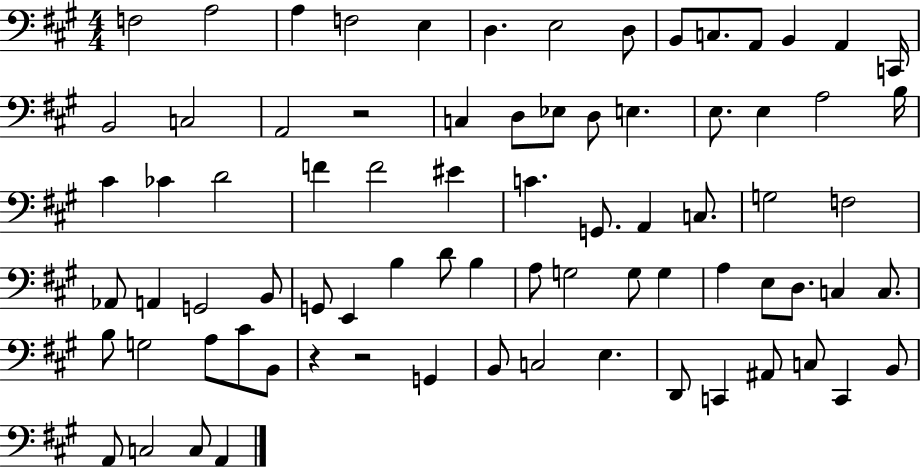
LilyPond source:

{
  \clef bass
  \numericTimeSignature
  \time 4/4
  \key a \major
  f2 a2 | a4 f2 e4 | d4. e2 d8 | b,8 c8. a,8 b,4 a,4 c,16 | \break b,2 c2 | a,2 r2 | c4 d8 ees8 d8 e4. | e8. e4 a2 b16 | \break cis'4 ces'4 d'2 | f'4 f'2 eis'4 | c'4. g,8. a,4 c8. | g2 f2 | \break aes,8 a,4 g,2 b,8 | g,8 e,4 b4 d'8 b4 | a8 g2 g8 g4 | a4 e8 d8. c4 c8. | \break b8 g2 a8 cis'8 b,8 | r4 r2 g,4 | b,8 c2 e4. | d,8 c,4 ais,8 c8 c,4 b,8 | \break a,8 c2 c8 a,4 | \bar "|."
}